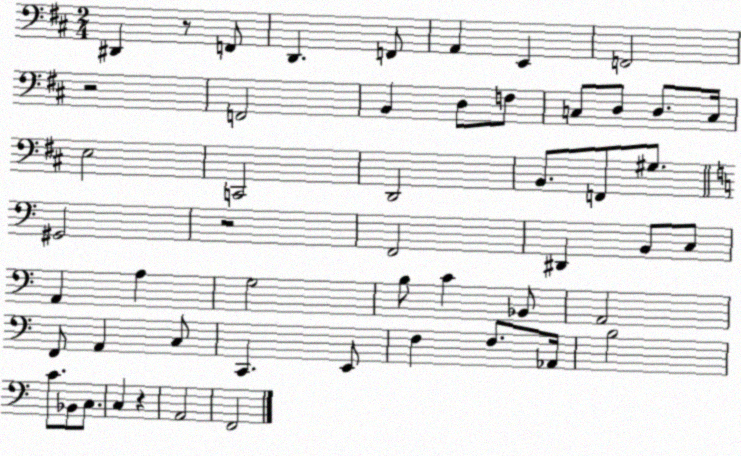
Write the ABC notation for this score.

X:1
T:
M:2/4
L:1/8
K:D clef=bass
^D,,2 z =F,, | D,,3 =F,, | A,,2 E,,2 | =F,,4 |
z4 | =F,,4 | B,,2 D, =F, | =C, D, D,3/2 =C,/2 |
E,4 | =C,,4 | D,,4 | B,,3/2 =F,, ^G,3/2 ||
K:Am clef=bass
^G,,4 | z4 | F,,4 | ^D,,2 B,, C, |
A,,2 A,2 | G,4 | B, C2 _B,, | A,,4 |
F,, A,,2 C, | C,,3 E,, | F,2 F,3/2 _A,,/2 | B,4 |
C3/2 _B,, C,3/2 | C,2 z2 | A,,4 | F,,4 |]